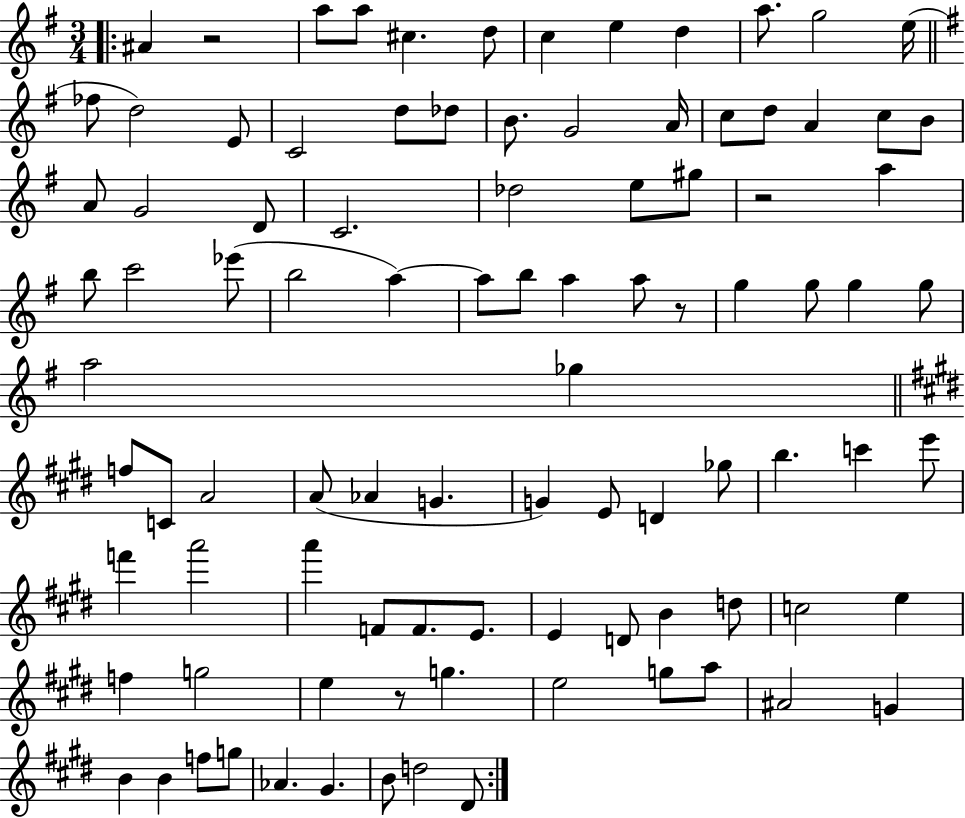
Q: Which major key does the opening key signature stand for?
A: G major